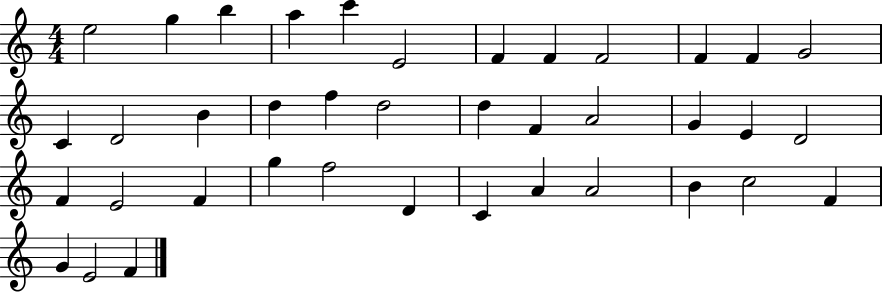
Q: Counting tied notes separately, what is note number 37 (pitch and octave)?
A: G4